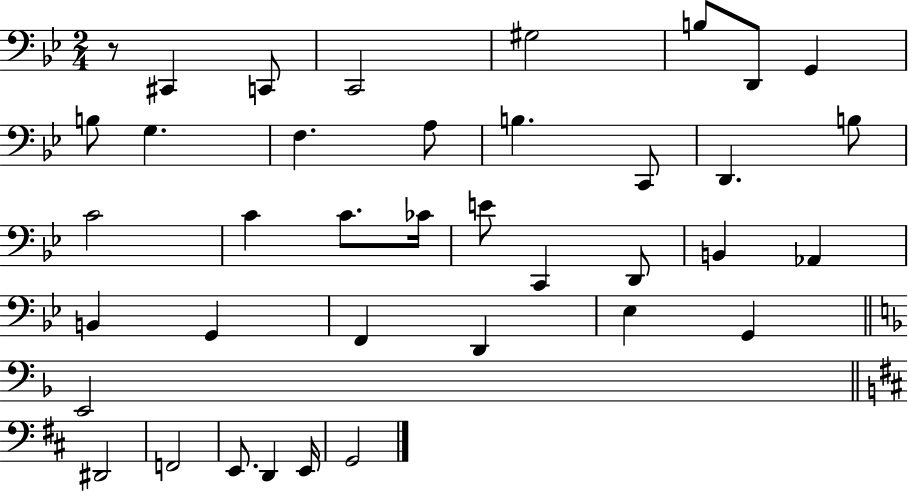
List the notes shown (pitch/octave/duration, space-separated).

R/e C#2/q C2/e C2/h G#3/h B3/e D2/e G2/q B3/e G3/q. F3/q. A3/e B3/q. C2/e D2/q. B3/e C4/h C4/q C4/e. Cb4/s E4/e C2/q D2/e B2/q Ab2/q B2/q G2/q F2/q D2/q Eb3/q G2/q E2/h D#2/h F2/h E2/e. D2/q E2/s G2/h